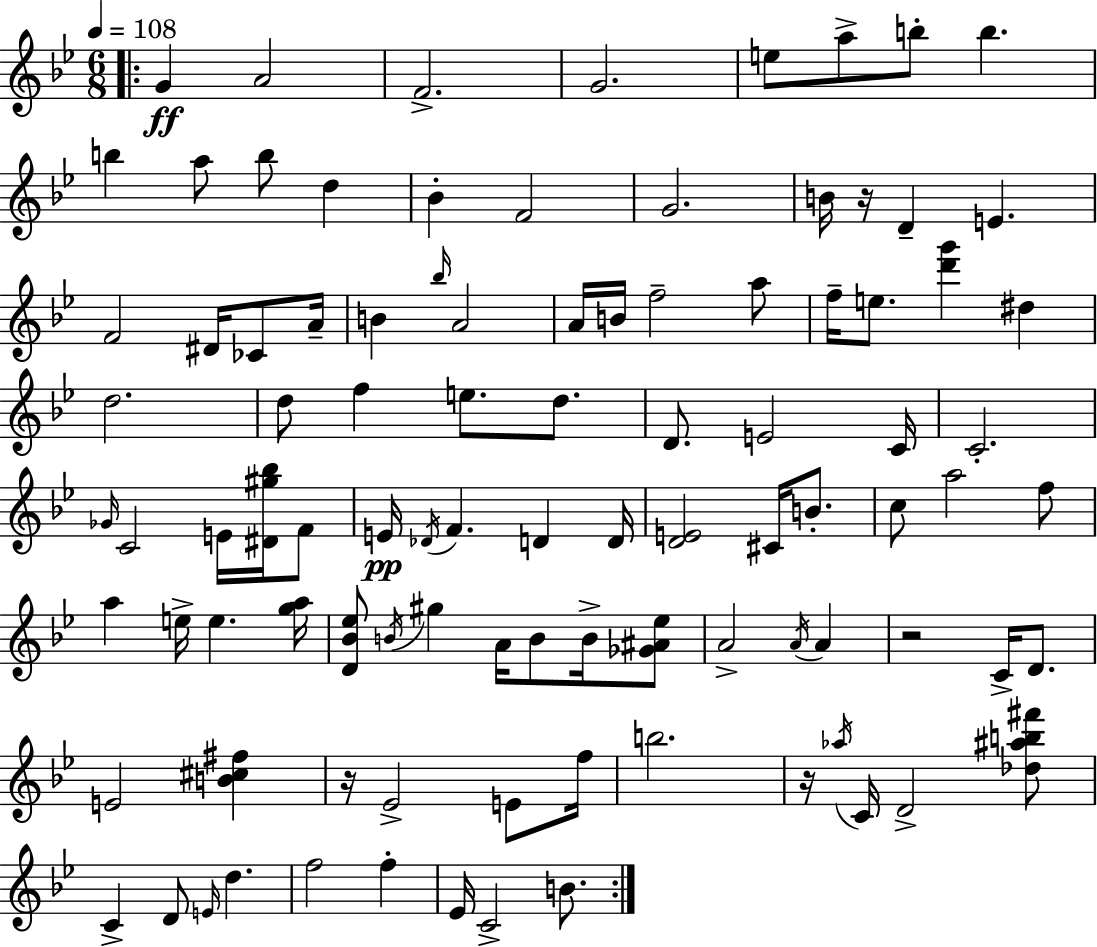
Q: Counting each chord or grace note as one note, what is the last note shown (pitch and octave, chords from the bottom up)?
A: B4